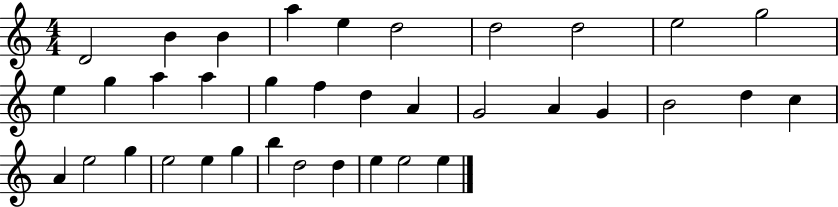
D4/h B4/q B4/q A5/q E5/q D5/h D5/h D5/h E5/h G5/h E5/q G5/q A5/q A5/q G5/q F5/q D5/q A4/q G4/h A4/q G4/q B4/h D5/q C5/q A4/q E5/h G5/q E5/h E5/q G5/q B5/q D5/h D5/q E5/q E5/h E5/q